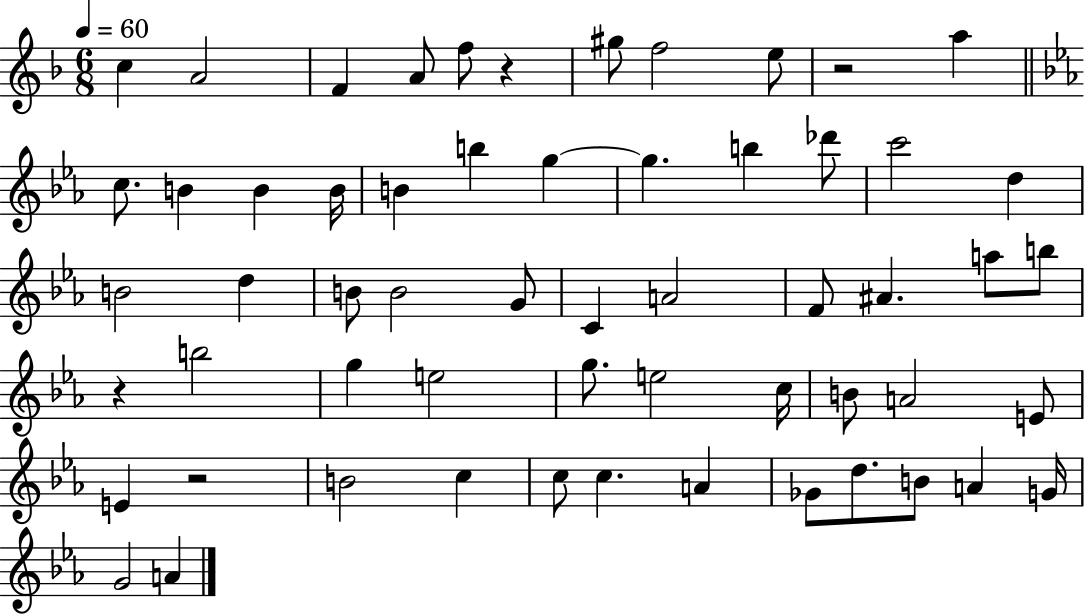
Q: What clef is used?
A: treble